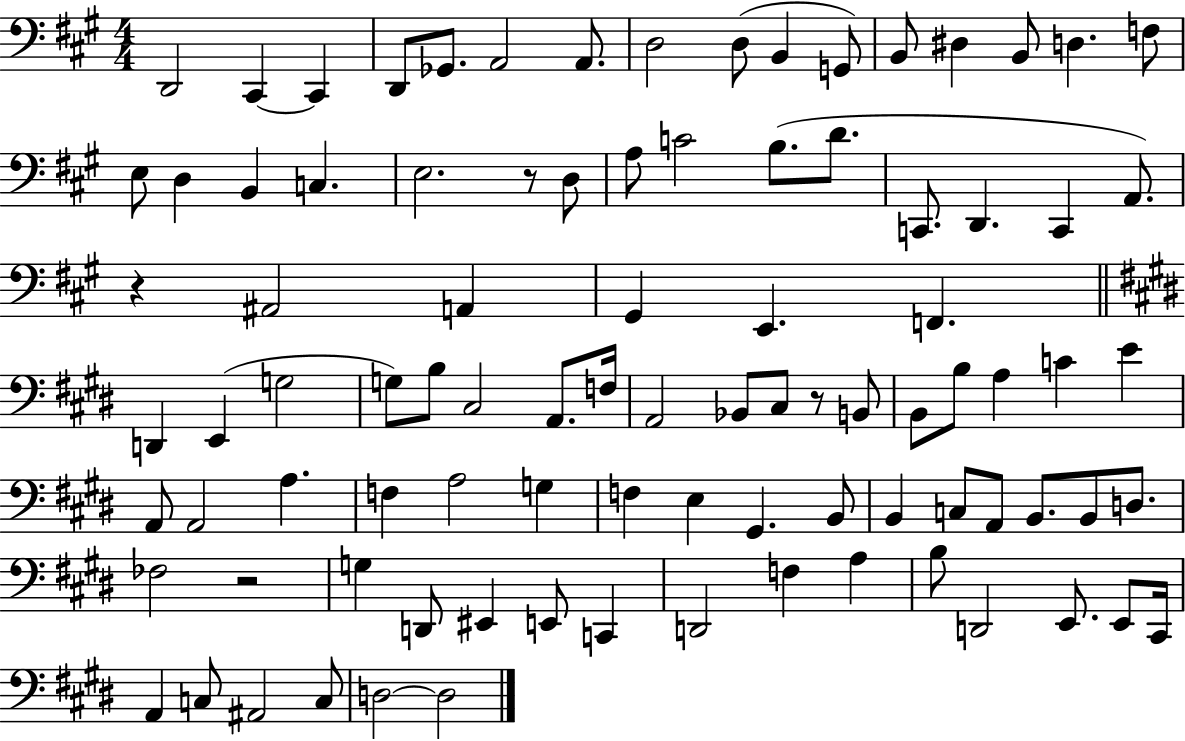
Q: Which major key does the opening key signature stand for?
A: A major